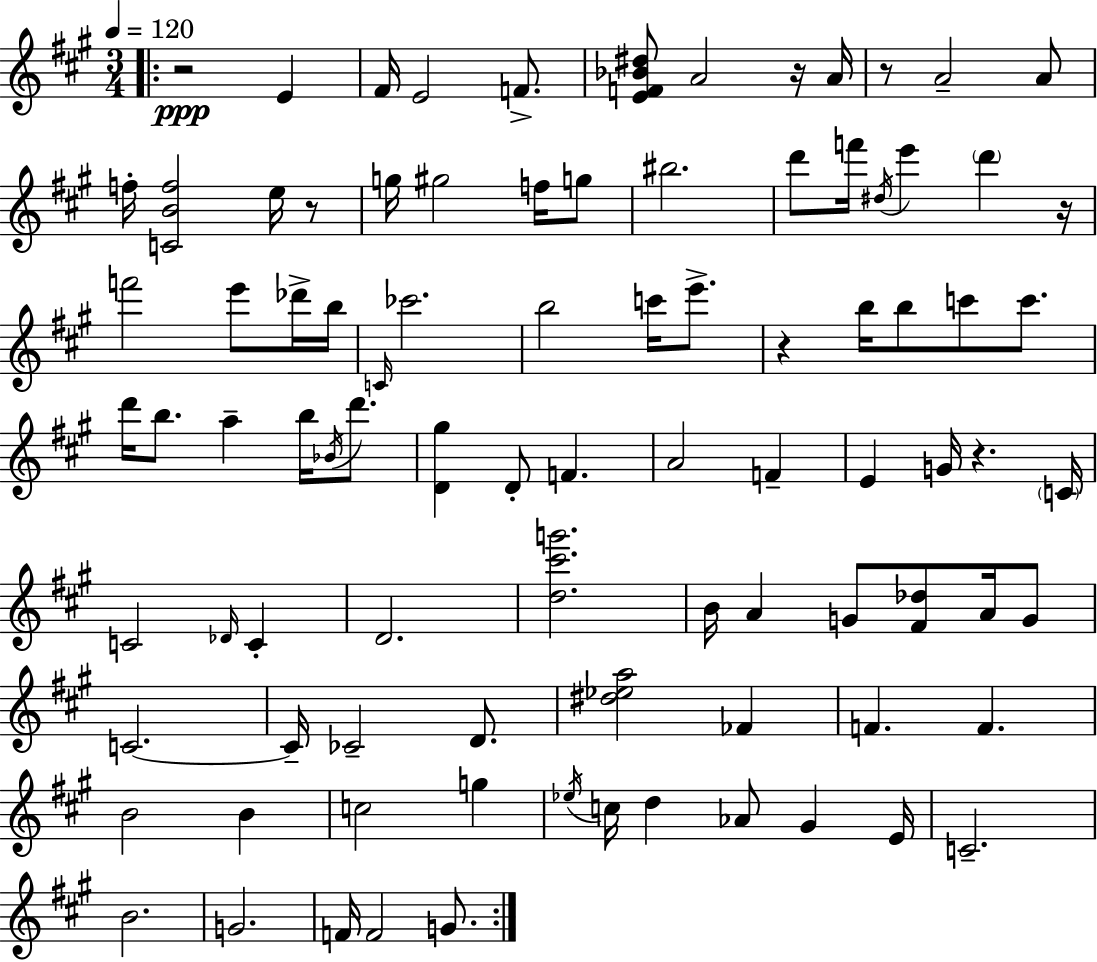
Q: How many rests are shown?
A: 7